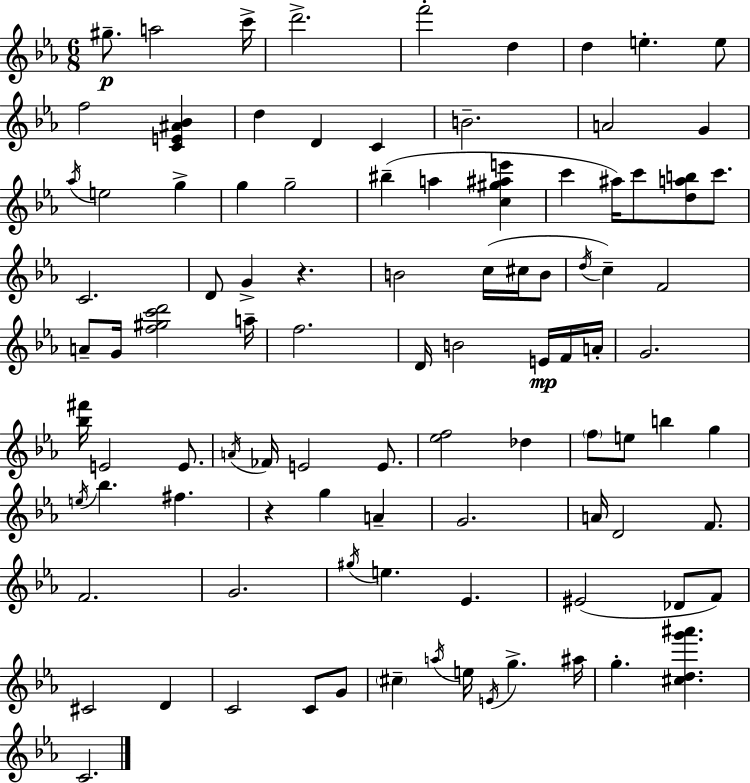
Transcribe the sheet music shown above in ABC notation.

X:1
T:
M:6/8
L:1/8
K:Cm
!p!!tenuto!^g3/2 =a4 !accent!c'/2 | !accent!d'6 | .f'4 d2 | d2 .=e3 =e |
f4 [C=E^AB]2 | d2 D2 C2 | !tenuto!=B6 | =A4 G2 |
{/a/2} =e4 !accent!g2 | g2 !tenuto!g4 | (!tenuto!^b2 =a2 [c^g^a=e']2 | c'2 ^a/2) c' [d=a=b] c'3/2 |
C6 | D !accent!G2 z3 | =B4 (c/2 ^c/2 =B | {/d/2} !tenuto!c2) F4 |
!tenuto!=A G/2 [f^gc'd']4 !tenuto!=a/2 | f6 | D/2 =B4 !mp!=E/2 F/2 .=A/2 | G6 |
[b^f']/2 =E4 =E3/2 | {/=A/2} _F/2 =E4 =E3/2 | [ef]4 _d2 | f =e =b2 g2 |
{/=e/2} b3 ^f3 | z2 g2 !tenuto!=A2 | G6 | =A/2 D4 F3/2 |
F6 | G6 | {/^g/2} =e3 _E3 | (^E4 _D F) |
^C4 D2 | C4 C G | !tenuto!^c2 {/=a/2} =e/2 {/=E/2} !accent!g3 ^a/2 | .g3 [^cdg'^a']3 |
C6 |]